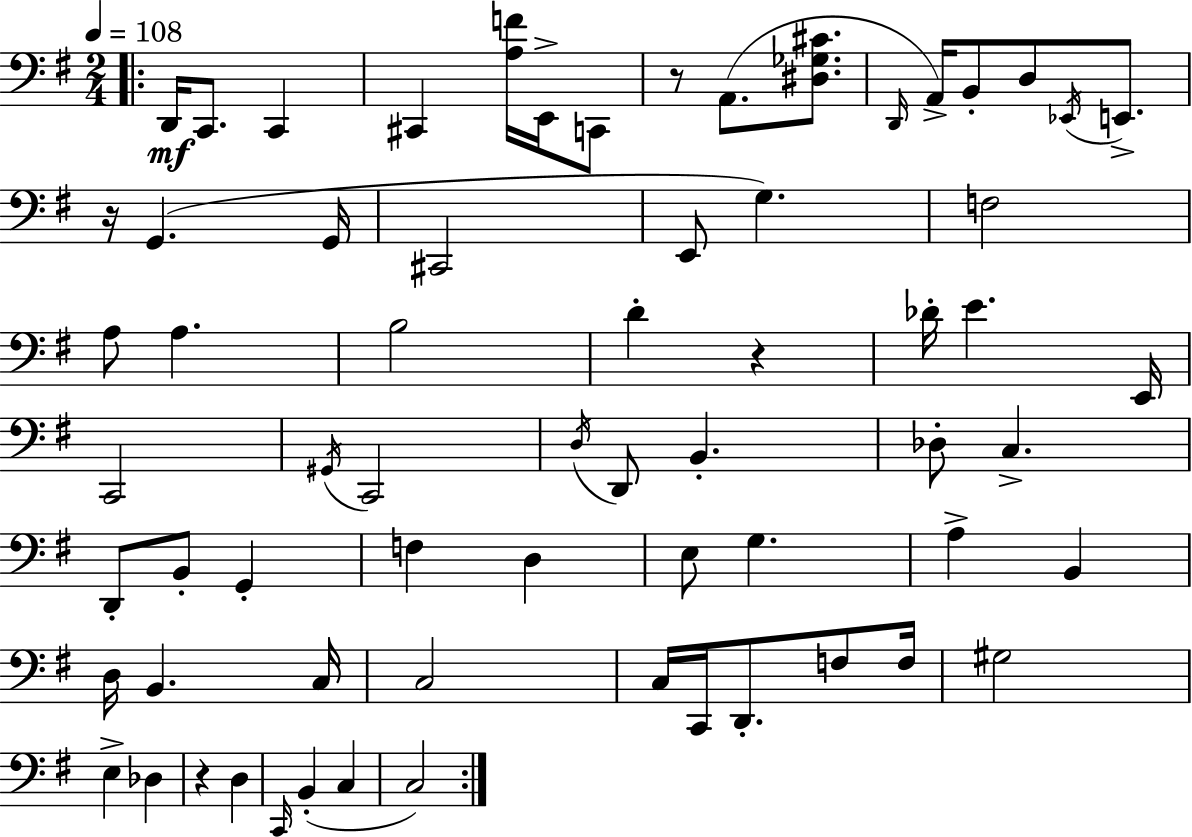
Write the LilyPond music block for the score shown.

{
  \clef bass
  \numericTimeSignature
  \time 2/4
  \key g \major
  \tempo 4 = 108
  \repeat volta 2 { \bar ".|:" d,16\mf c,8. c,4 | cis,4 <a f'>16 e,16-> c,8 | r8 a,8.( <dis ges cis'>8. | \grace { d,16 }) a,16-> b,8-. d8 \acciaccatura { ees,16 } e,8.-> | \break r16 g,4.( g,16 | cis,2 | e,8 g4.) | f2 | \break a8 a4. | b2 | d'4-. r4 | des'16-. e'4. e,16 | \break c,2 | \acciaccatura { gis,16 } c,2 | \acciaccatura { d16 } d,8 b,4.-. | des8-. c4.-> | \break d,8-. b,8-. g,4-. | f4 d4 | e8 g4. | a4-> b,4 | \break d16 b,4. c16 | c2 | c16 c,16 d,8.-. f8 f16 | gis2 | \break e4-> des4 | r4 d4 | \grace { c,16 }( b,4-. c4 | c2) | \break }
}